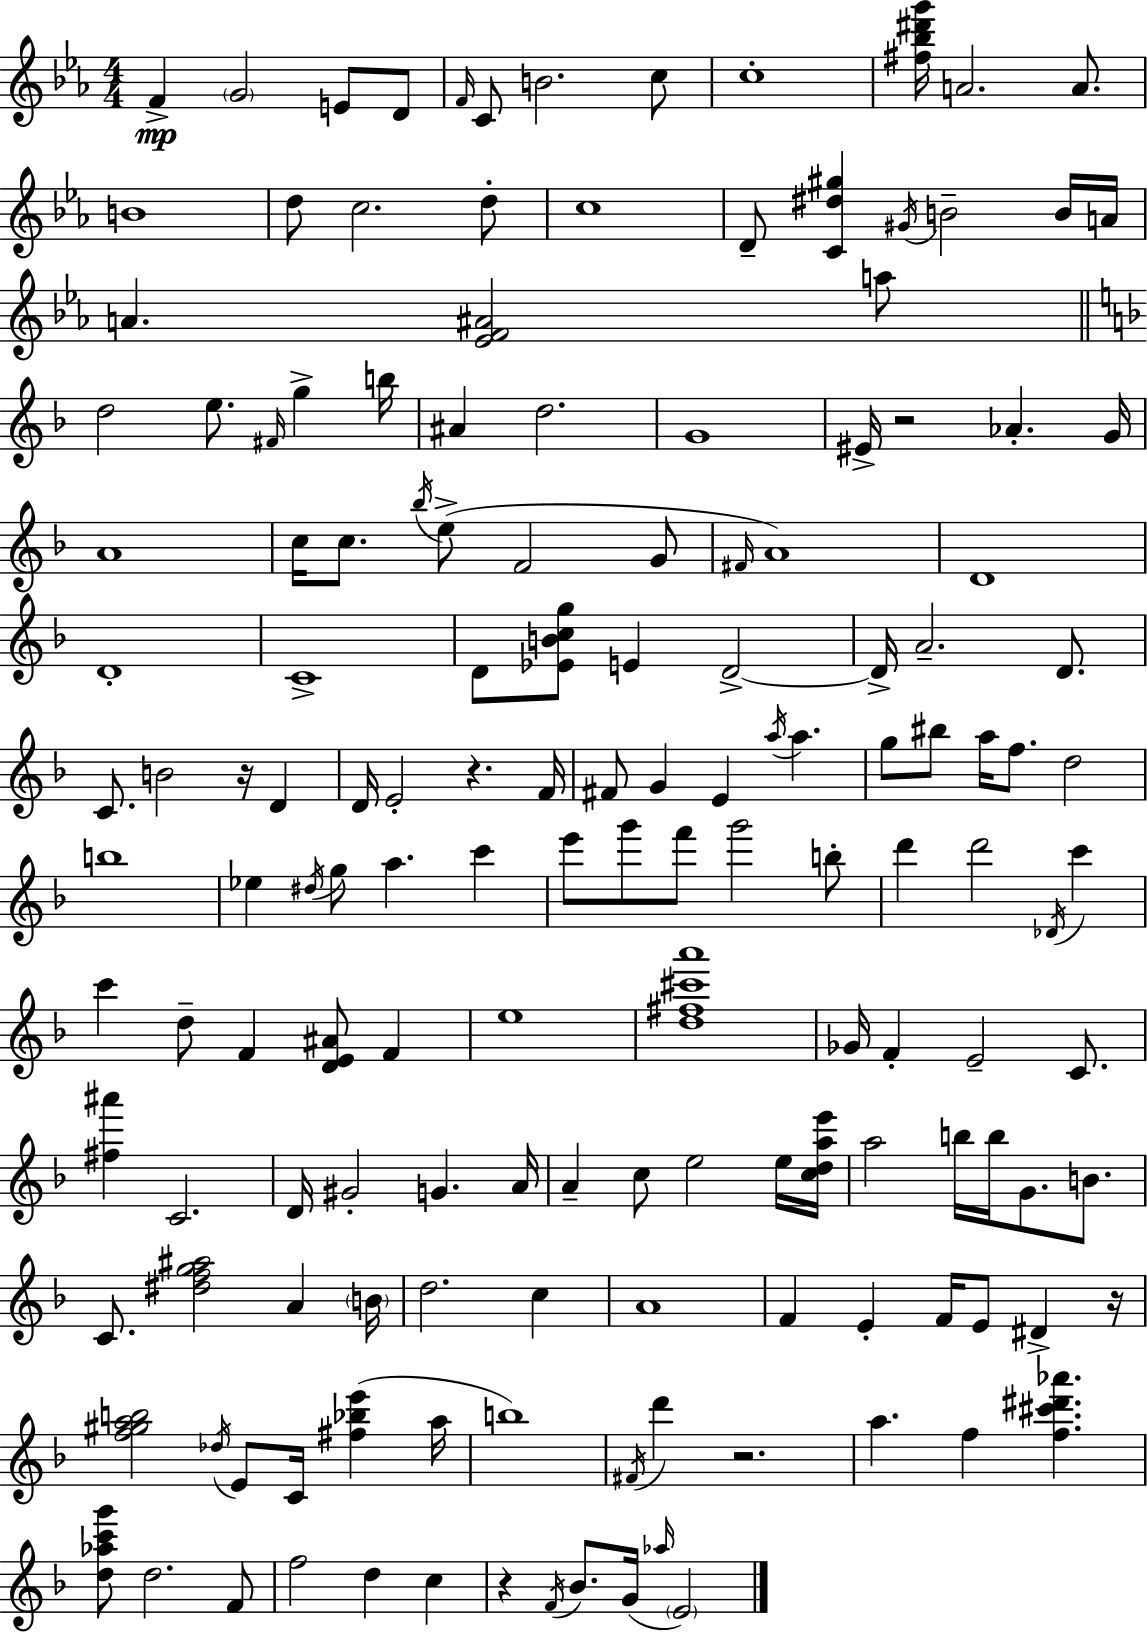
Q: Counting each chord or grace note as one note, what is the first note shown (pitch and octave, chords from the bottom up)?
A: F4